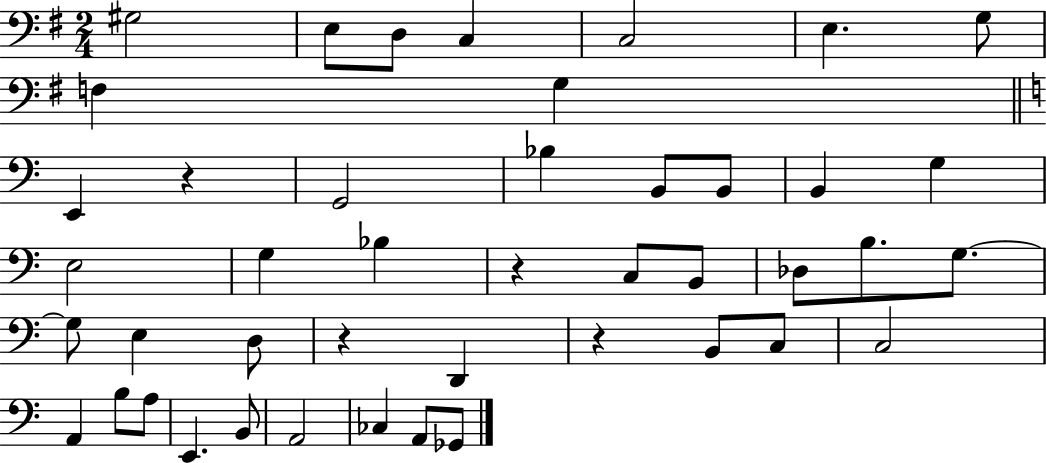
{
  \clef bass
  \numericTimeSignature
  \time 2/4
  \key g \major
  gis2 | e8 d8 c4 | c2 | e4. g8 | \break f4 g4 | \bar "||" \break \key c \major e,4 r4 | g,2 | bes4 b,8 b,8 | b,4 g4 | \break e2 | g4 bes4 | r4 c8 b,8 | des8 b8. g8.~ | \break g8 e4 d8 | r4 d,4 | r4 b,8 c8 | c2 | \break a,4 b8 a8 | e,4. b,8 | a,2 | ces4 a,8 ges,8 | \break \bar "|."
}